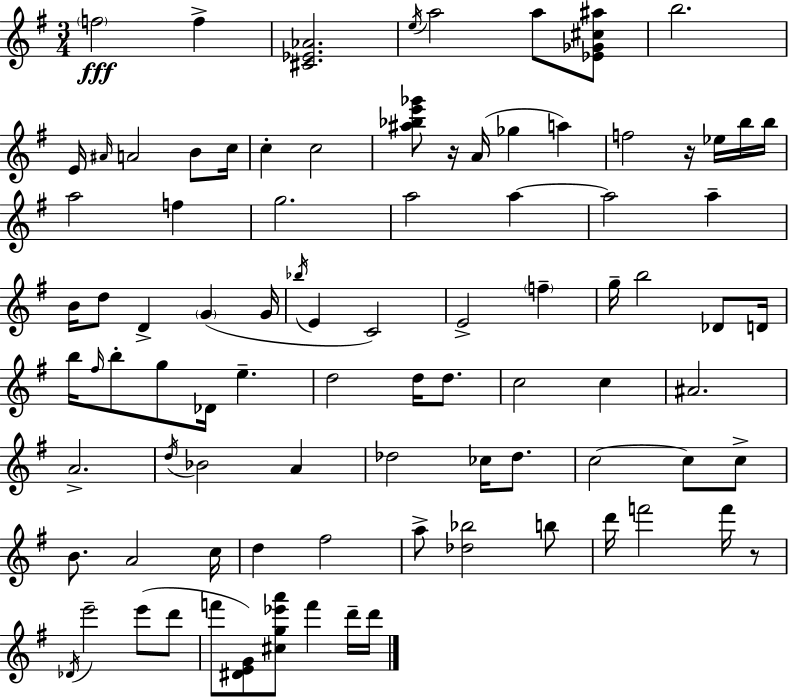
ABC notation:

X:1
T:
M:3/4
L:1/8
K:G
!fff!=f4 !accent!=f2 | [^C_E_A]6 | {/e/2} a4 a [_E_G^c^a] | b6 |
E/2 {^A/2} =A4 B c/2 | .c2 c4 | [^a_be'_g'] z/2 (=A/2 _g2 =a2) | =f4 z/2 _e/2 b/2 b/2 |
a4 =f2 | g6 | a4 a2- | a4 !tenuto!a2 |
B/2 d !accent!D2 (G2 G/2 | {/_b/2} E2 C4) | !accent!E4 !tenuto!=f2 | !tenuto!g/2 b4 _D =D/2 |
b/2 {f/2} .b g _D/2 !tenuto!e3 | d4 d/2 d3/2 | c4 c2 | ^A6 |
!accent!A6 | {/d/2} _B4 A2 | _d4 _c/2 _d3/2 | c4- c !accent!c |
B3/2 A4 c/2 | d2 f4 | !accent!a [_d_b]4 =b | d'/2 =f'4 =f'/2 z |
{/_D/2} !tenuto!e'4 (e' =d' | =f' [^DEG]) [^cg_e'a'] =f'2 !tenuto!=d'/2 =d'/2 |]